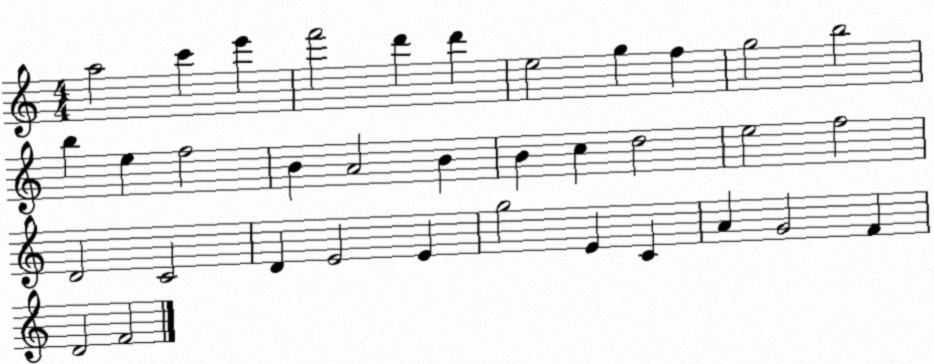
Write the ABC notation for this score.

X:1
T:
M:4/4
L:1/8
K:C
a4 c'2 e'2 | f'4 d'2 d'2 | e4 g2 f2 | g4 b4 |
b2 e2 f4 | B2 A4 B2 | B2 c2 d4 | e4 f4 |
D4 C4 | D2 E4 E2 | g4 E2 C2 | A2 G4 F2 |
D4 F4 |]